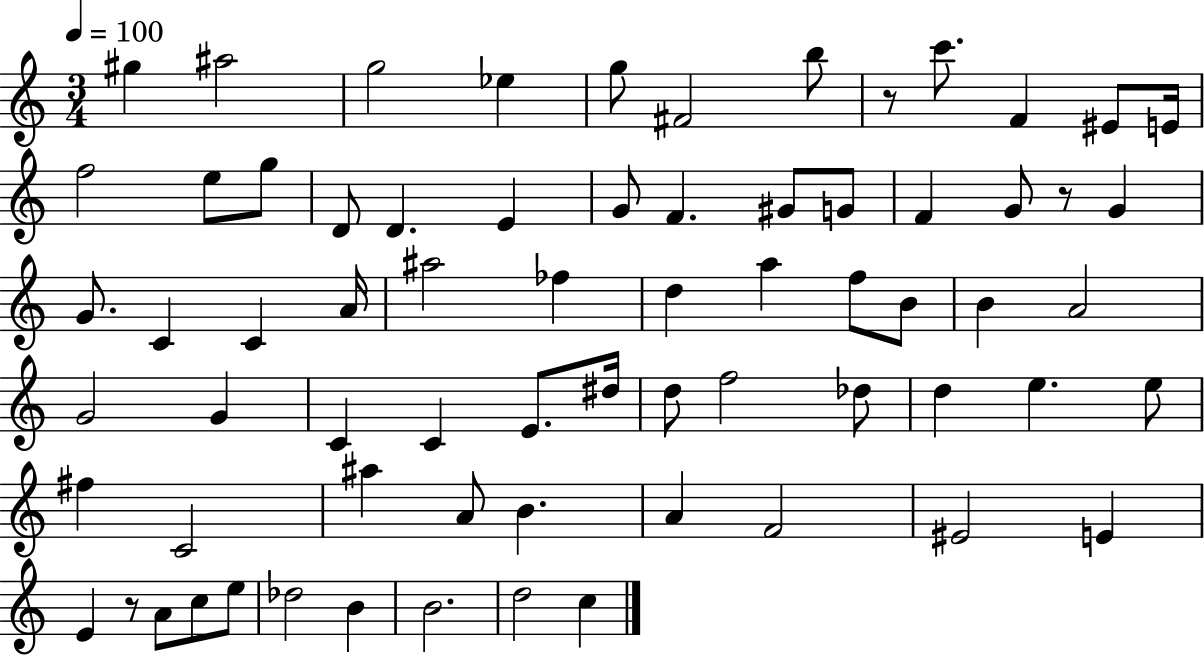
X:1
T:
M:3/4
L:1/8
Q:1/4=100
K:C
^g2 ^a4 | g4 _e2 | g ^F4 b | z c'3/2 F2 ^E =E/2 |
f4 e g | D D3 E2 | G F3 ^G =G | F2 G z G2 |
G3/2 C2 C2 A/2 | ^a4 _f2 | d2 a2 f B | B2 A4 |
G4 G2 | C2 C2 E3/2 ^d/2 | d f4 _d | d2 e3 e |
^f2 C4 | ^a2 =A B3 | A2 F4 | ^E4 =E2 |
E2 z A c e | _d4 B2 | B6 | d4 c2 |]